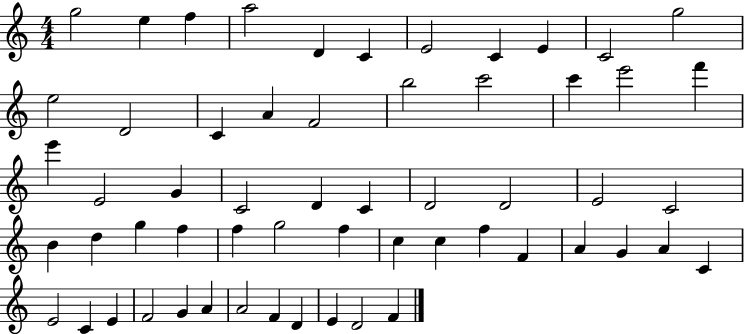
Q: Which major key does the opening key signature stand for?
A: C major